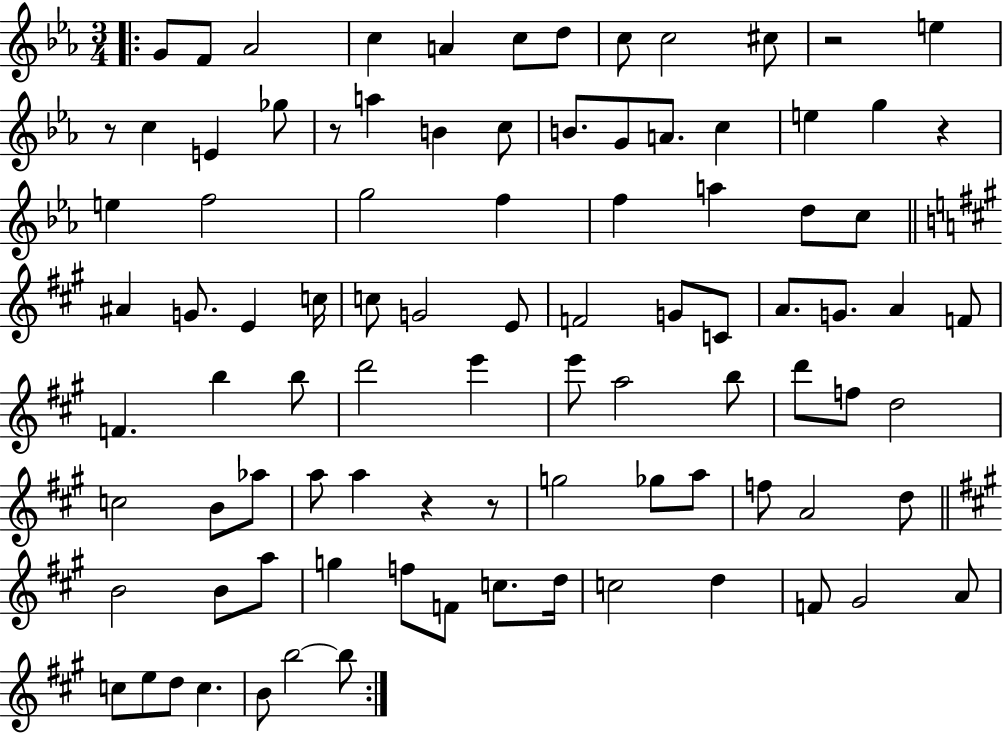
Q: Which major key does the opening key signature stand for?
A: Eb major